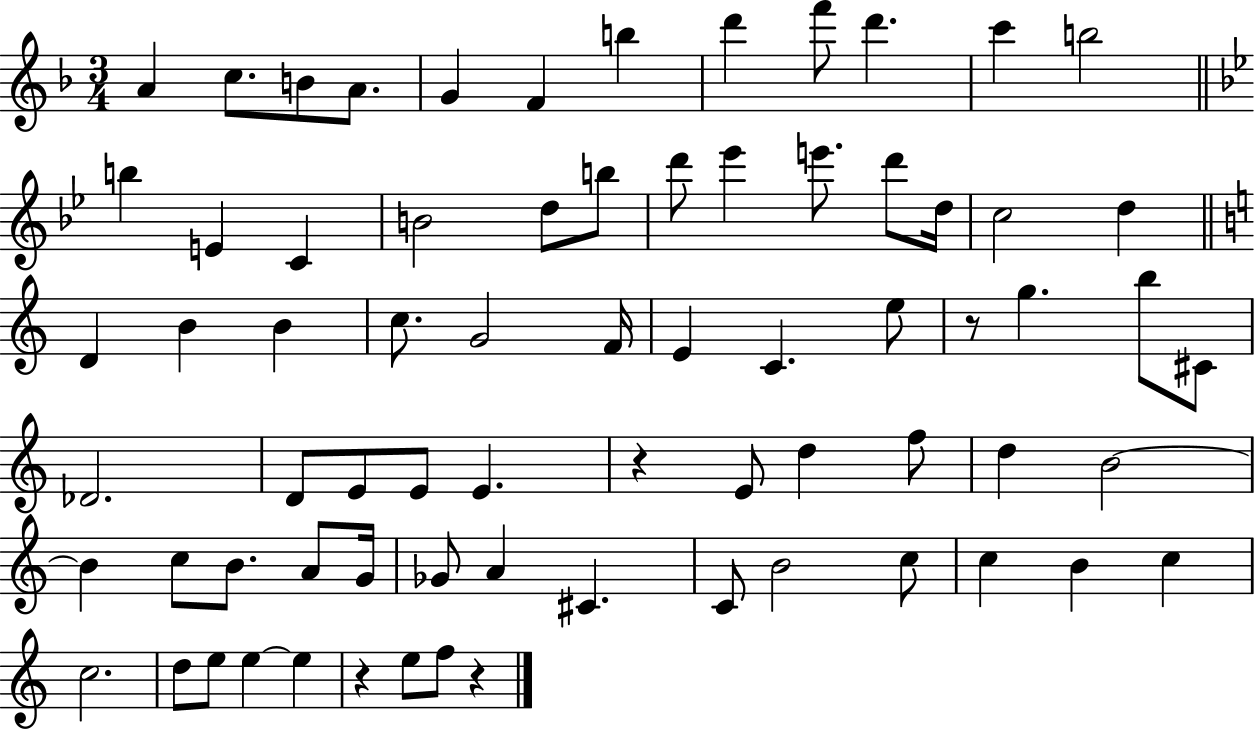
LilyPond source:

{
  \clef treble
  \numericTimeSignature
  \time 3/4
  \key f \major
  a'4 c''8. b'8 a'8. | g'4 f'4 b''4 | d'''4 f'''8 d'''4. | c'''4 b''2 | \break \bar "||" \break \key bes \major b''4 e'4 c'4 | b'2 d''8 b''8 | d'''8 ees'''4 e'''8. d'''8 d''16 | c''2 d''4 | \break \bar "||" \break \key a \minor d'4 b'4 b'4 | c''8. g'2 f'16 | e'4 c'4. e''8 | r8 g''4. b''8 cis'8 | \break des'2. | d'8 e'8 e'8 e'4. | r4 e'8 d''4 f''8 | d''4 b'2~ | \break b'4 c''8 b'8. a'8 g'16 | ges'8 a'4 cis'4. | c'8 b'2 c''8 | c''4 b'4 c''4 | \break c''2. | d''8 e''8 e''4~ e''4 | r4 e''8 f''8 r4 | \bar "|."
}